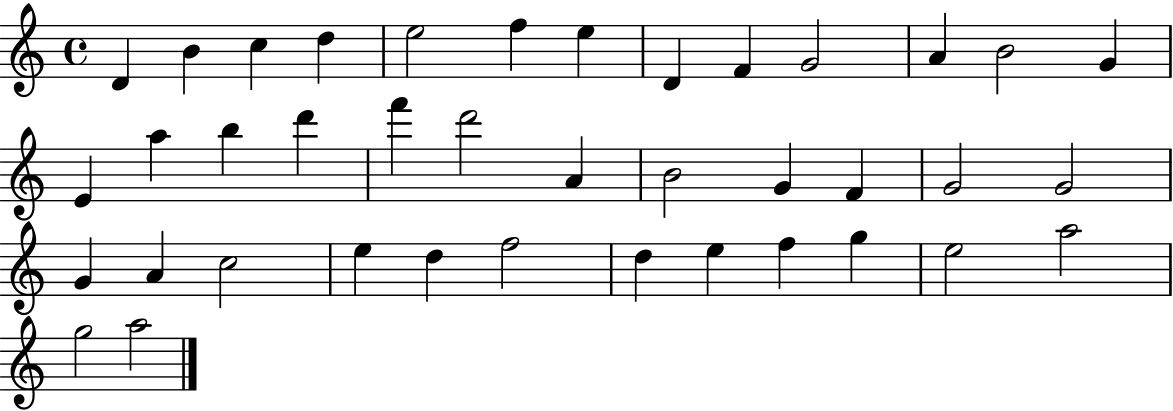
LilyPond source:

{
  \clef treble
  \time 4/4
  \defaultTimeSignature
  \key c \major
  d'4 b'4 c''4 d''4 | e''2 f''4 e''4 | d'4 f'4 g'2 | a'4 b'2 g'4 | \break e'4 a''4 b''4 d'''4 | f'''4 d'''2 a'4 | b'2 g'4 f'4 | g'2 g'2 | \break g'4 a'4 c''2 | e''4 d''4 f''2 | d''4 e''4 f''4 g''4 | e''2 a''2 | \break g''2 a''2 | \bar "|."
}